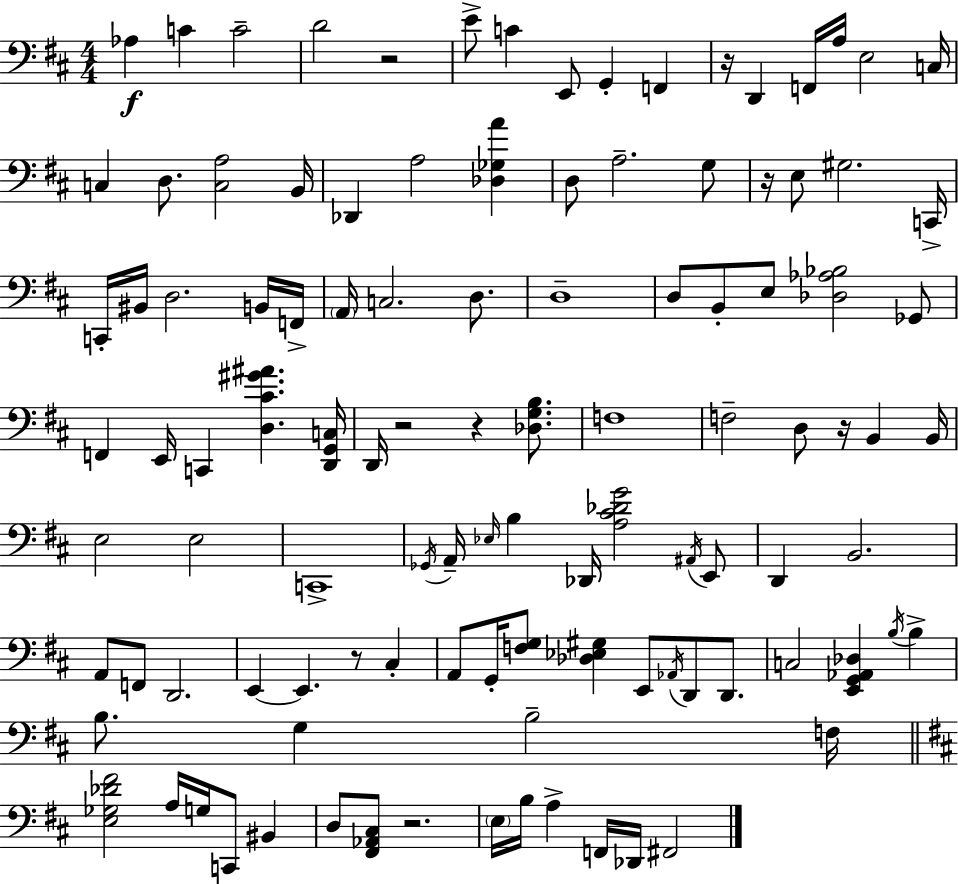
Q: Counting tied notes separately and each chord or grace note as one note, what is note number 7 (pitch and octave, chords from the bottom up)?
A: E2